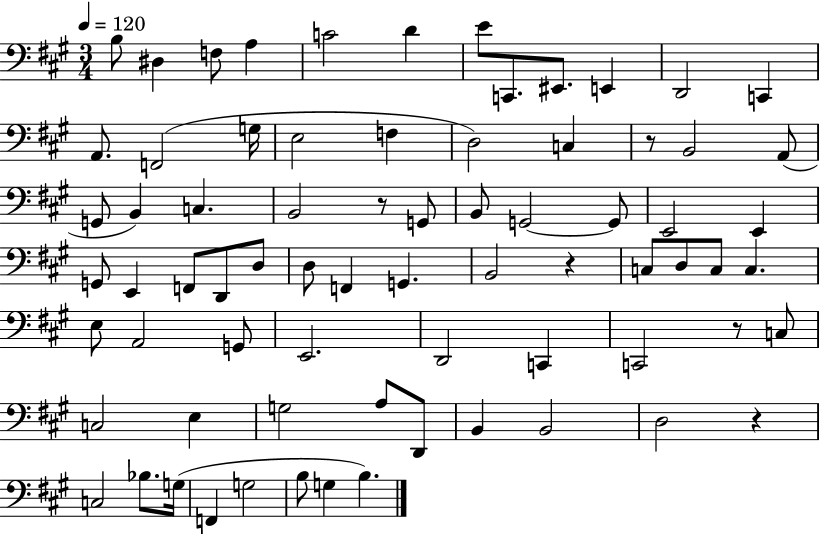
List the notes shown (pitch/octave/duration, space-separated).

B3/e D#3/q F3/e A3/q C4/h D4/q E4/e C2/e. E#2/e. E2/q D2/h C2/q A2/e. F2/h G3/s E3/h F3/q D3/h C3/q R/e B2/h A2/e G2/e B2/q C3/q. B2/h R/e G2/e B2/e G2/h G2/e E2/h E2/q G2/e E2/q F2/e D2/e D3/e D3/e F2/q G2/q. B2/h R/q C3/e D3/e C3/e C3/q. E3/e A2/h G2/e E2/h. D2/h C2/q C2/h R/e C3/e C3/h E3/q G3/h A3/e D2/e B2/q B2/h D3/h R/q C3/h Bb3/e. G3/s F2/q G3/h B3/e G3/q B3/q.